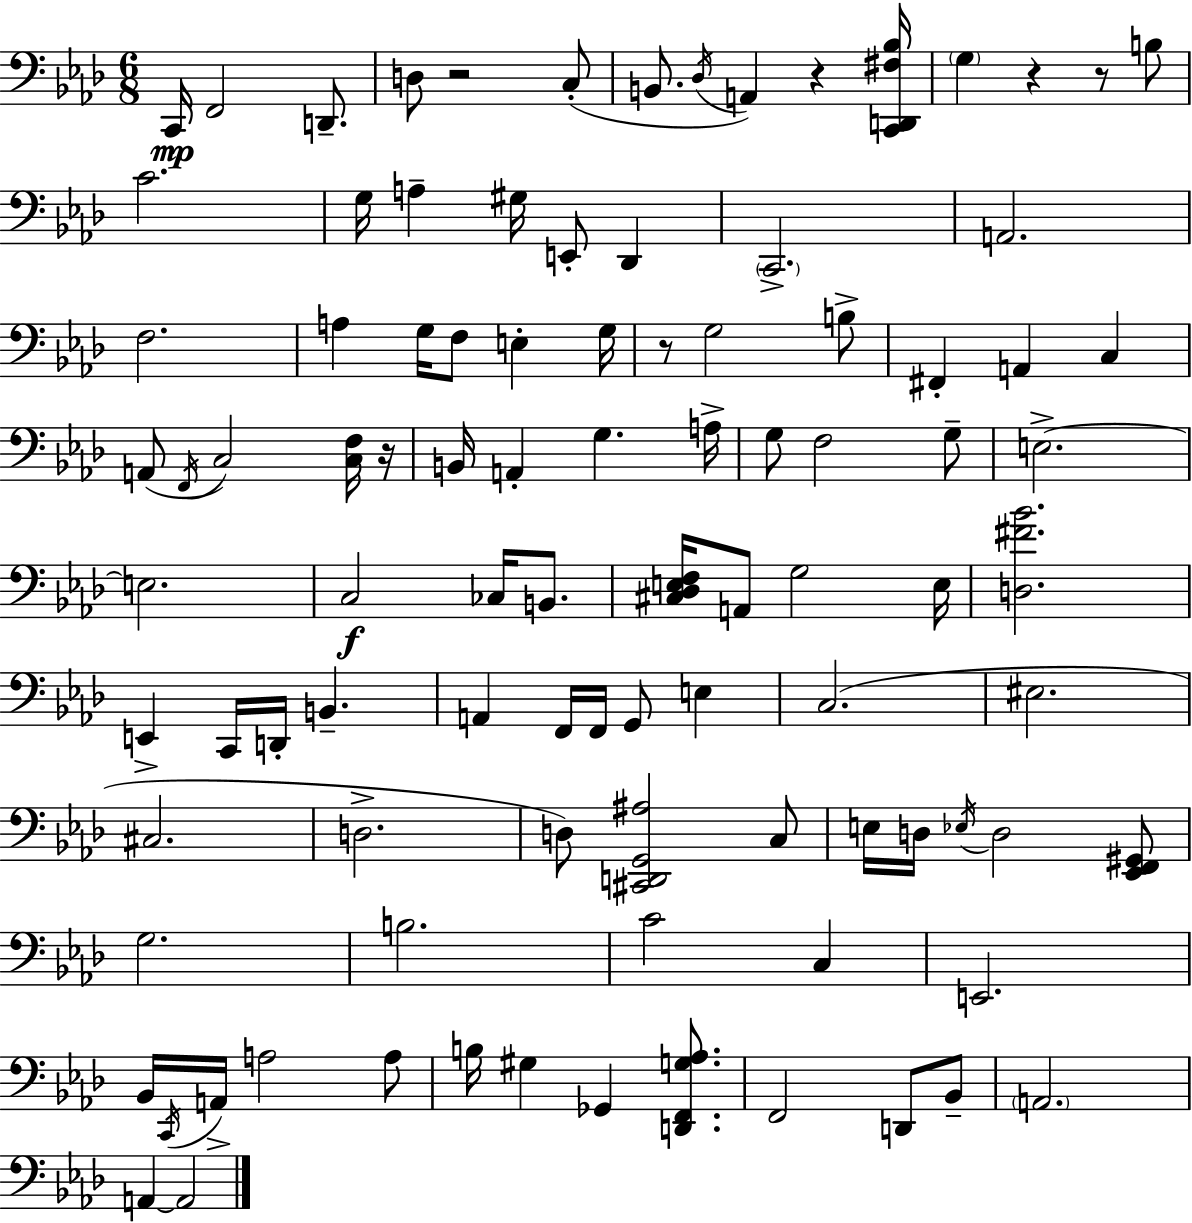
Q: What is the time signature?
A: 6/8